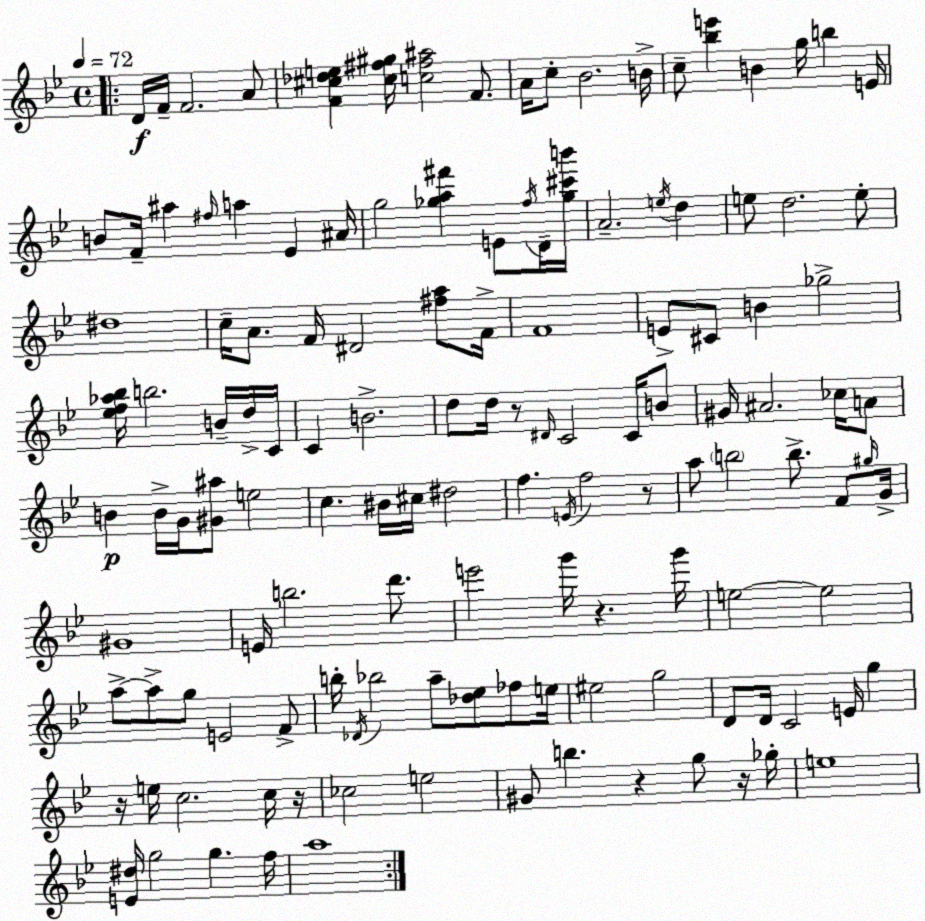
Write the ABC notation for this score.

X:1
T:
M:C
L:1/8
Q:1/4=72
K:Gm
|: !f!D/2 !tenuto!F/2 F6 A | [F^c_d=e]2 [^c^f^g]/2 [=c^f^a]4 =F3/2 | A/2 .c B6 !accent!=B/2 | !tenuto!c [b=e']2 =B2 g/2 =b2 =E/2 |
=B !tenuto!F/2 ^a2 {^f/2} =a2 E2 ^A/2 | g4 [_ga^f']2 =E {/=f/2} !tenuto!D/2 [_g^c'=b']/2 | !tenuto!A6 {/=e/2} d2 | =e d6 .=e |
^d8 | !tenuto!c/2 A3/2 F/2 ^D4 [^fa] !accent!=F/2 | F8 | !accent!=E ^C =B2 !accent!_g4 |
[ef_ab]/2 =b6 !tenuto!=B/2 !accent!d/2 C/2 | C2 !accent!=B6 | d d/2 z {^D/2} C4 C/2 =B | ^G/2 ^A6 _c/2 =A |
!p!=B2 !accent!=B/2 G/2 [^G^a] =e4 | c3 ^B/2 ^c/2 ^d4 | f3 {/=E/2} f4 z | a =b4 !accent!=b3/2 F {^g/2} !accent!=G/2 |
^G8 | =E/2 =b6 d'3/2 | =e'4 g'/2 z3 g'/2 | =e4- =e4 |
!accent!a- !accent!a g =E4 !accent!F | .=b/2 {/_D/2} _b4 !tenuto!a [_de] _f =e/2 | ^e4 g4 | D D/2 C4 =E/2 g2 |
z/2 =e/2 c6 c/2 z/2 | _c4 =e4 | ^G =b3 z2 =g z/2 ._g/2 | =e8 |
[=E^d]/2 g4 g3 f/2 | a8 :|